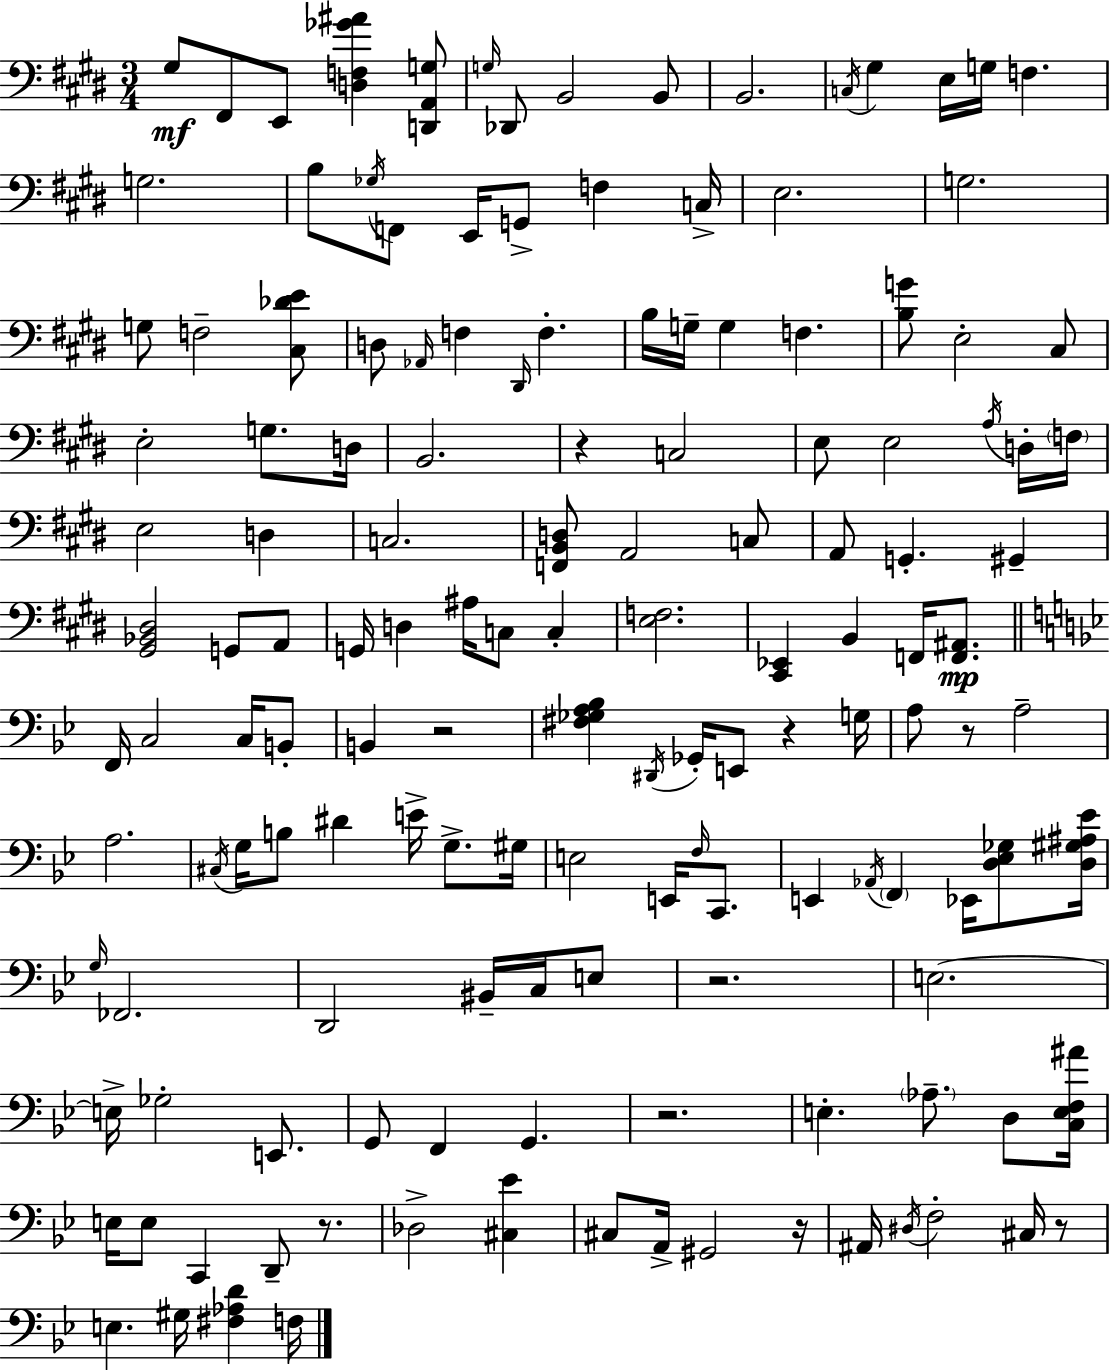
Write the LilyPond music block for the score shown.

{
  \clef bass
  \numericTimeSignature
  \time 3/4
  \key e \major
  gis8\mf fis,8 e,8 <d f ges' ais'>4 <d, a, g>8 | \grace { g16 } des,8 b,2 b,8 | b,2. | \acciaccatura { c16 } gis4 e16 g16 f4. | \break g2. | b8 \acciaccatura { ges16 } f,8 e,16 g,8-> f4 c16-> | e2. | g2. | \break g8 f2-- <cis des' e'>8 | d8 \grace { aes,16 } f4 \grace { dis,16 } f4.-. | b16 g16-- g4 f4. | <b g'>8 e2-. cis8 | \break e2-. g8. d16 | b,2. | r4 c2 | e8 e2 \acciaccatura { a16 } d16-. \parenthesize f16 | \break e2 d4 | c2. | <f, b, d>8 a,2 c8 | a,8 g,4.-. gis,4-- | \break <gis, bes, dis>2 g,8 a,8 | g,16 d4 ais16 c8 c4-. | <e f>2. | <cis, ees,>4 b,4 f,16 <f, ais,>8.\mp | \break \bar "||" \break \key bes \major f,16 c2 c16 b,8-. | b,4 r2 | <fis ges a bes>4 \acciaccatura { dis,16 } ges,16-. e,8 r4 g16 | a8 r8 a2-- | \break a2. | \acciaccatura { cis16 } g16 b8 dis'4 e'16-> g8.-> gis16 | e2 e,16 \grace { f16 } c,8. | e,4 \acciaccatura { aes,16 } \parenthesize f,4 ees,16 <d ees ges>8 <d gis ais ees'>16 | \break \grace { g16 } fes,2. | d,2 bis,16-- c16 e8 | r2. | e2.~ | \break e16-> ges2-. e,8. | g,8 f,4 g,4. | r2. | e4.-. \parenthesize aes8.-- d8 <c e f ais'>16 | \break e16 e8 c,4 d,8-- r8. | des2-> <cis ees'>4 | cis8 a,16-> gis,2 r16 | ais,16 \acciaccatura { dis16 } f2-. cis16 r8 | \break e4. gis16 <fis aes d'>4 f16 | \bar "|."
}